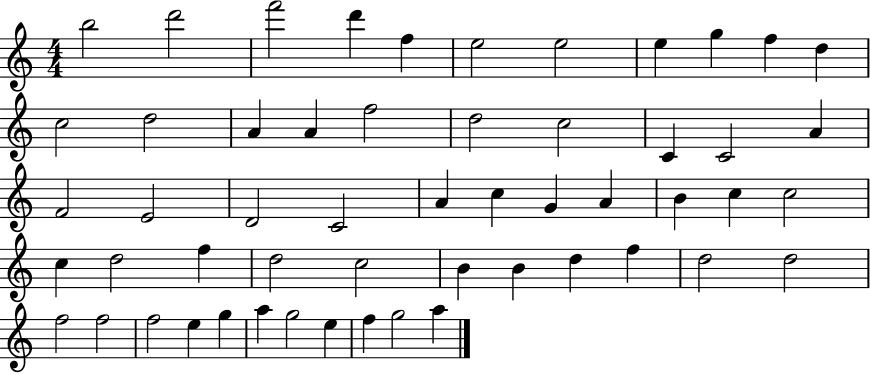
{
  \clef treble
  \numericTimeSignature
  \time 4/4
  \key c \major
  b''2 d'''2 | f'''2 d'''4 f''4 | e''2 e''2 | e''4 g''4 f''4 d''4 | \break c''2 d''2 | a'4 a'4 f''2 | d''2 c''2 | c'4 c'2 a'4 | \break f'2 e'2 | d'2 c'2 | a'4 c''4 g'4 a'4 | b'4 c''4 c''2 | \break c''4 d''2 f''4 | d''2 c''2 | b'4 b'4 d''4 f''4 | d''2 d''2 | \break f''2 f''2 | f''2 e''4 g''4 | a''4 g''2 e''4 | f''4 g''2 a''4 | \break \bar "|."
}